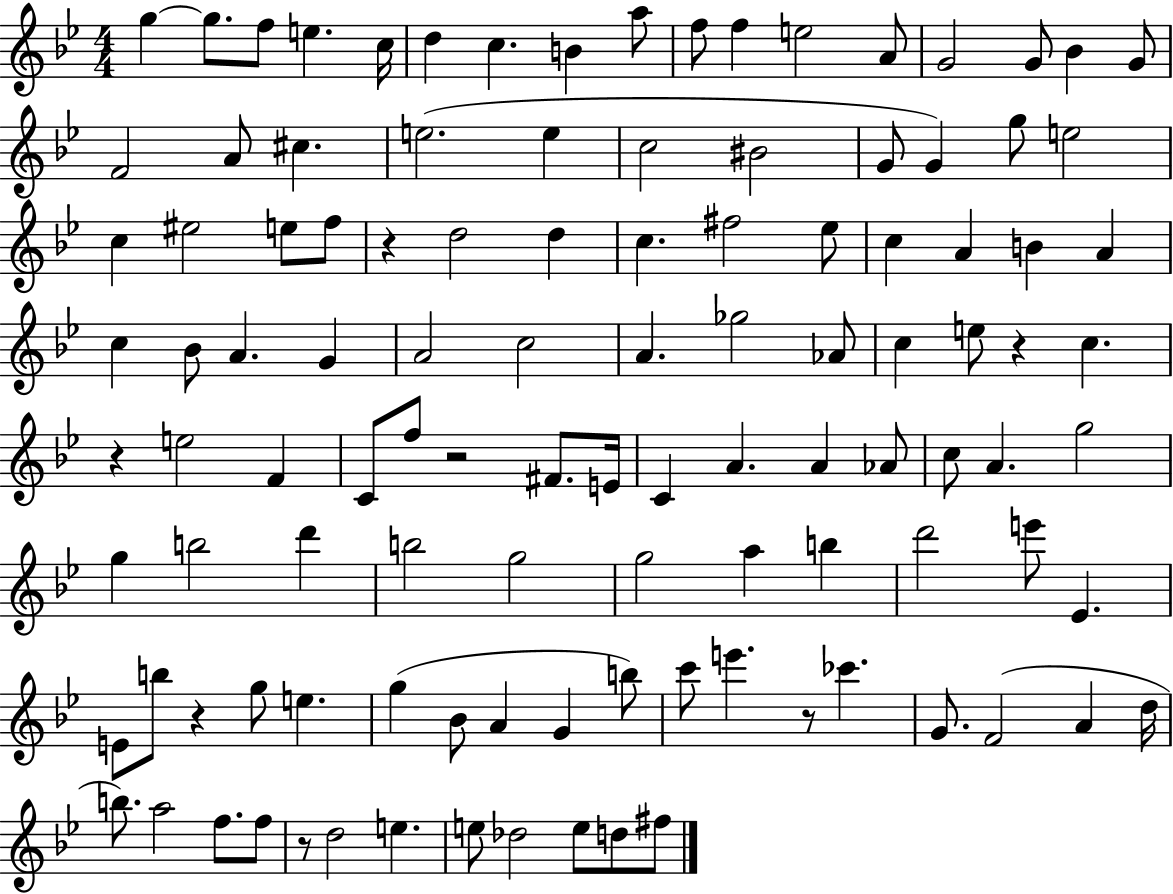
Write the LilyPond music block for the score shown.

{
  \clef treble
  \numericTimeSignature
  \time 4/4
  \key bes \major
  g''4~ g''8. f''8 e''4. c''16 | d''4 c''4. b'4 a''8 | f''8 f''4 e''2 a'8 | g'2 g'8 bes'4 g'8 | \break f'2 a'8 cis''4. | e''2.( e''4 | c''2 bis'2 | g'8 g'4) g''8 e''2 | \break c''4 eis''2 e''8 f''8 | r4 d''2 d''4 | c''4. fis''2 ees''8 | c''4 a'4 b'4 a'4 | \break c''4 bes'8 a'4. g'4 | a'2 c''2 | a'4. ges''2 aes'8 | c''4 e''8 r4 c''4. | \break r4 e''2 f'4 | c'8 f''8 r2 fis'8. e'16 | c'4 a'4. a'4 aes'8 | c''8 a'4. g''2 | \break g''4 b''2 d'''4 | b''2 g''2 | g''2 a''4 b''4 | d'''2 e'''8 ees'4. | \break e'8 b''8 r4 g''8 e''4. | g''4( bes'8 a'4 g'4 b''8) | c'''8 e'''4. r8 ces'''4. | g'8. f'2( a'4 d''16 | \break b''8.) a''2 f''8. f''8 | r8 d''2 e''4. | e''8 des''2 e''8 d''8 fis''8 | \bar "|."
}